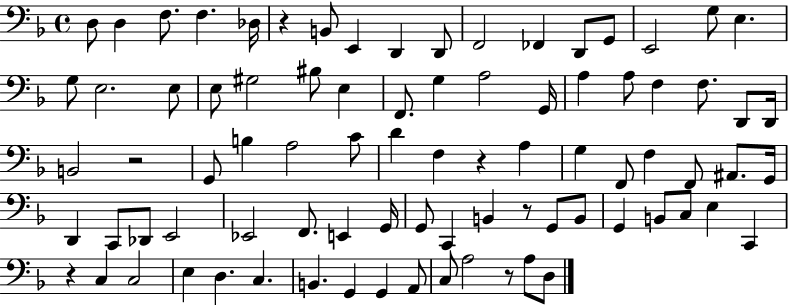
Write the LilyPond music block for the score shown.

{
  \clef bass
  \time 4/4
  \defaultTimeSignature
  \key f \major
  d8 d4 f8. f4. des16 | r4 b,8 e,4 d,4 d,8 | f,2 fes,4 d,8 g,8 | e,2 g8 e4. | \break g8 e2. e8 | e8 gis2 bis8 e4 | f,8. g4 a2 g,16 | a4 a8 f4 f8. d,8 d,16 | \break b,2 r2 | g,8 b4 a2 c'8 | d'4 f4 r4 a4 | g4 f,8 f4 f,8 ais,8. g,16 | \break d,4 c,8 des,8 e,2 | ees,2 f,8. e,4 g,16 | g,8 c,4 b,4 r8 g,8 b,8 | g,4 b,8 c8 e4 c,4 | \break r4 c4 c2 | e4 d4. c4. | b,4. g,4 g,4 a,8 | c8 a2 r8 a8 d8 | \break \bar "|."
}